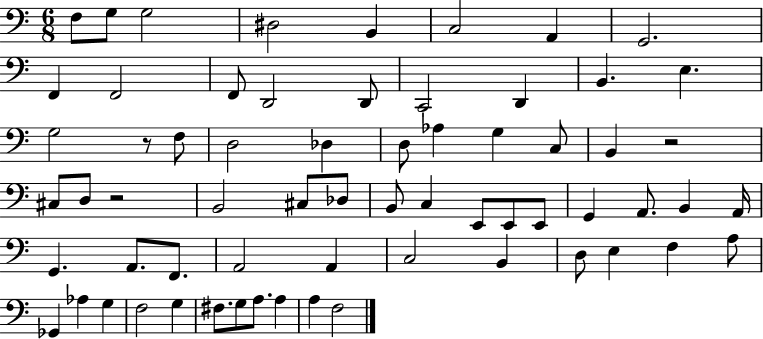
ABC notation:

X:1
T:
M:6/8
L:1/8
K:C clef=bass
F, G, G,4 | ^D,4 B,,2 | C,4 A,,2 | G,,6 |
F,,2 F,,4 | F,, D,,4 D,, | C,,4 D,,2 | B,,3 E,3 |
G,4 z F, | D,4 _D,2 | D, _A,2 G,2 C, | B,,2 z4 |
^C, D, z4 | B,,4 ^C, _D, | B,, C,2 E,, E,, E,, | G,,2 A,,3/2 B,,2 A,,/2 |
G,,3 A,,3/2 F,,3/2 | A,,4 A,,2 | C,4 B,,2 | D, E,2 F,2 A, |
_G,,2 _A,2 =G,2 | F,4 G,2 | ^F,3/2 G, A,3/2 A,2 | A,2 F,4 |]